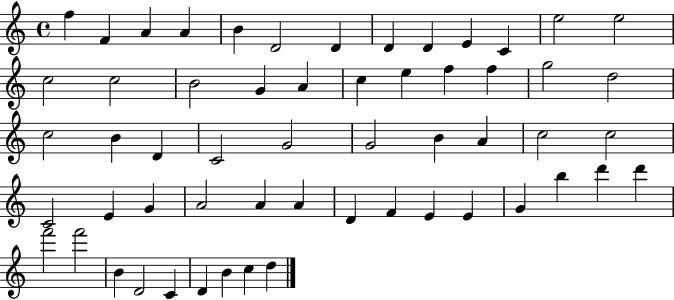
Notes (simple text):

F5/q F4/q A4/q A4/q B4/q D4/h D4/q D4/q D4/q E4/q C4/q E5/h E5/h C5/h C5/h B4/h G4/q A4/q C5/q E5/q F5/q F5/q G5/h D5/h C5/h B4/q D4/q C4/h G4/h G4/h B4/q A4/q C5/h C5/h C4/h E4/q G4/q A4/h A4/q A4/q D4/q F4/q E4/q E4/q G4/q B5/q D6/q D6/q F6/h F6/h B4/q D4/h C4/q D4/q B4/q C5/q D5/q